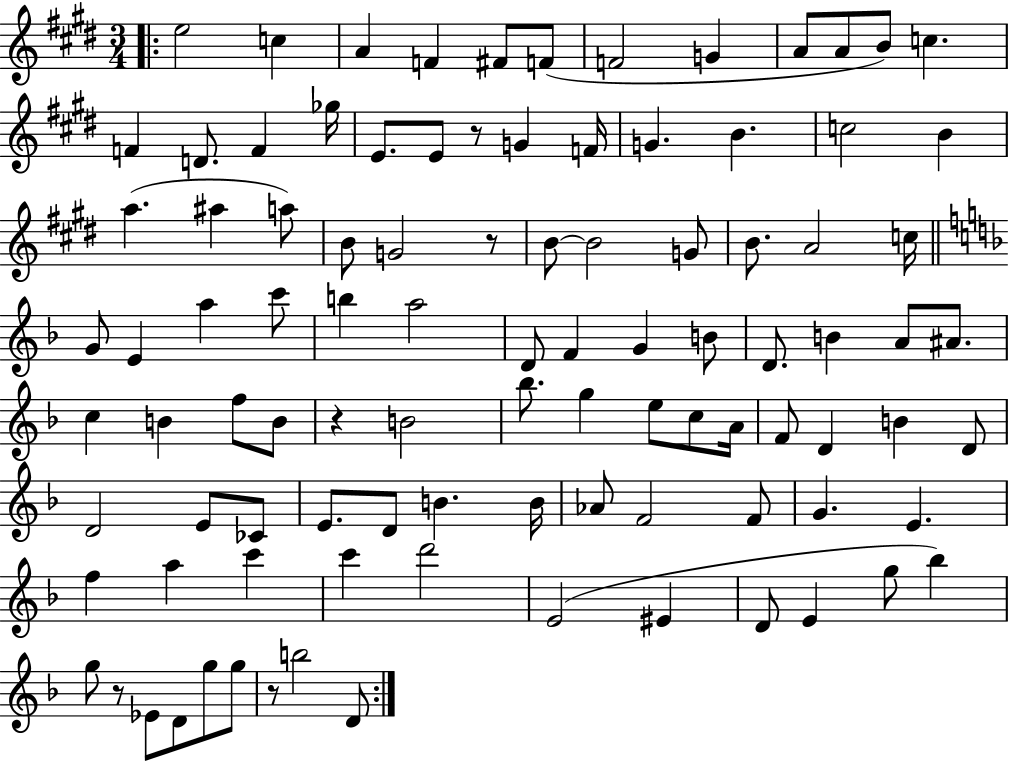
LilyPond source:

{
  \clef treble
  \numericTimeSignature
  \time 3/4
  \key e \major
  \repeat volta 2 { \bar ".|:" e''2 c''4 | a'4 f'4 fis'8 f'8( | f'2 g'4 | a'8 a'8 b'8) c''4. | \break f'4 d'8. f'4 ges''16 | e'8. e'8 r8 g'4 f'16 | g'4. b'4. | c''2 b'4 | \break a''4.( ais''4 a''8) | b'8 g'2 r8 | b'8~ b'2 g'8 | b'8. a'2 c''16 | \break \bar "||" \break \key d \minor g'8 e'4 a''4 c'''8 | b''4 a''2 | d'8 f'4 g'4 b'8 | d'8. b'4 a'8 ais'8. | \break c''4 b'4 f''8 b'8 | r4 b'2 | bes''8. g''4 e''8 c''8 a'16 | f'8 d'4 b'4 d'8 | \break d'2 e'8 ces'8 | e'8. d'8 b'4. b'16 | aes'8 f'2 f'8 | g'4. e'4. | \break f''4 a''4 c'''4 | c'''4 d'''2 | e'2( eis'4 | d'8 e'4 g''8 bes''4) | \break g''8 r8 ees'8 d'8 g''8 g''8 | r8 b''2 d'8 | }
}